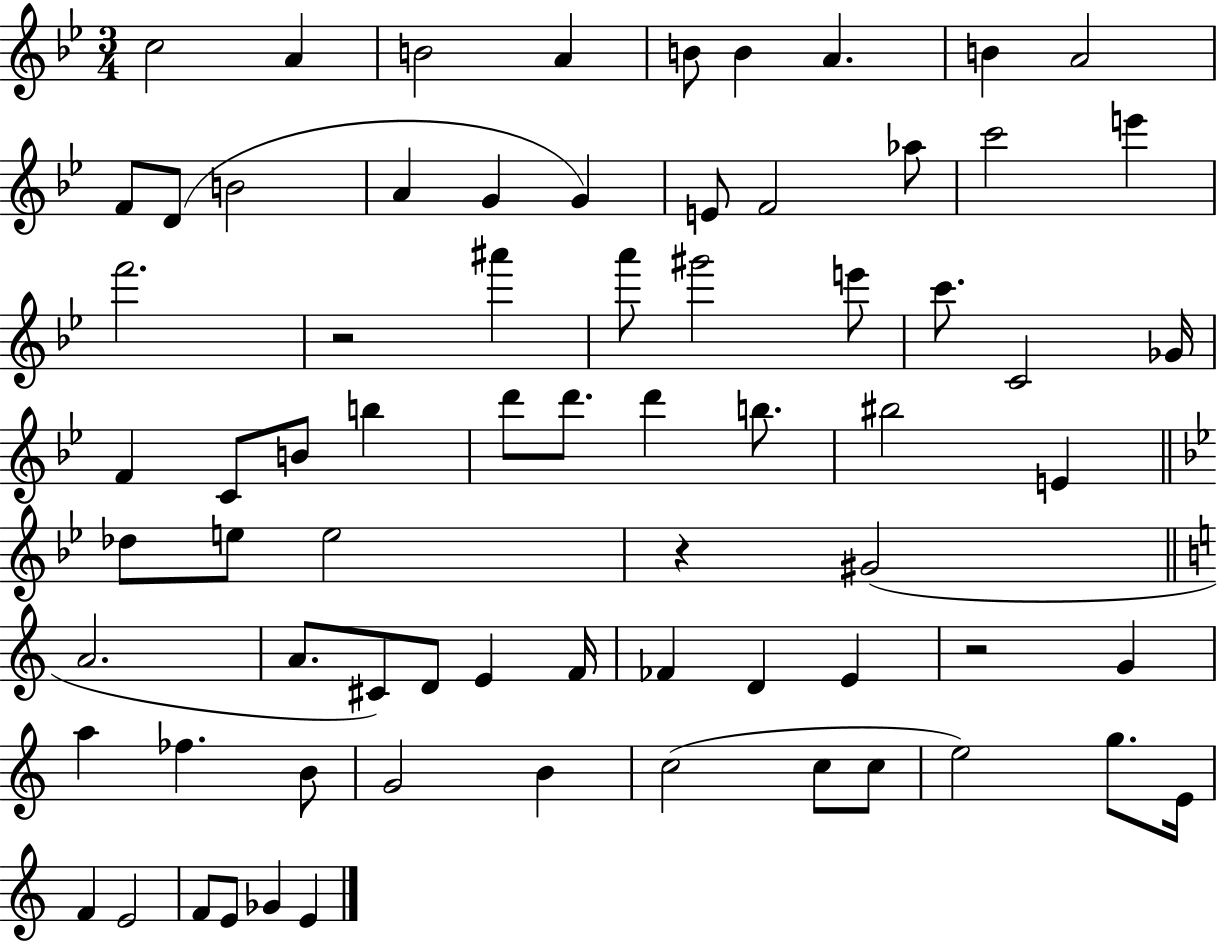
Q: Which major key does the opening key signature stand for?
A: Bb major